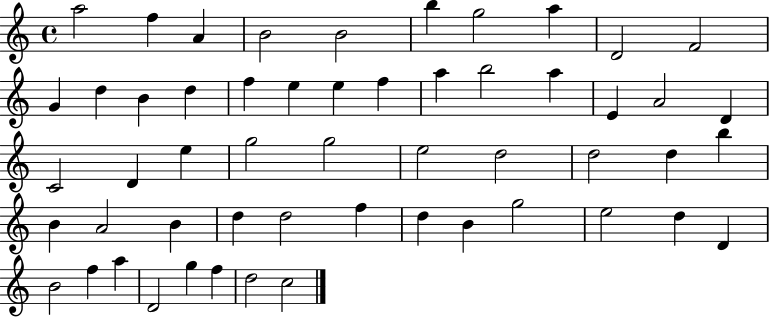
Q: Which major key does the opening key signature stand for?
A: C major